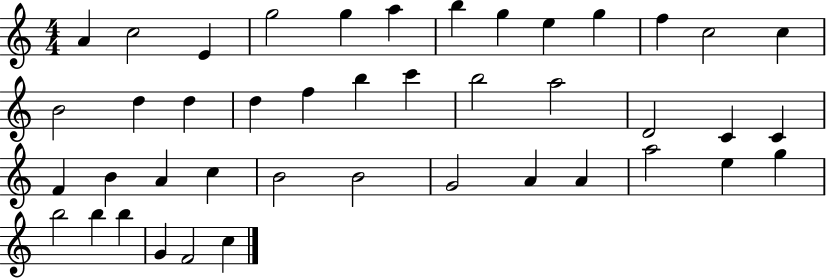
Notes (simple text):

A4/q C5/h E4/q G5/h G5/q A5/q B5/q G5/q E5/q G5/q F5/q C5/h C5/q B4/h D5/q D5/q D5/q F5/q B5/q C6/q B5/h A5/h D4/h C4/q C4/q F4/q B4/q A4/q C5/q B4/h B4/h G4/h A4/q A4/q A5/h E5/q G5/q B5/h B5/q B5/q G4/q F4/h C5/q